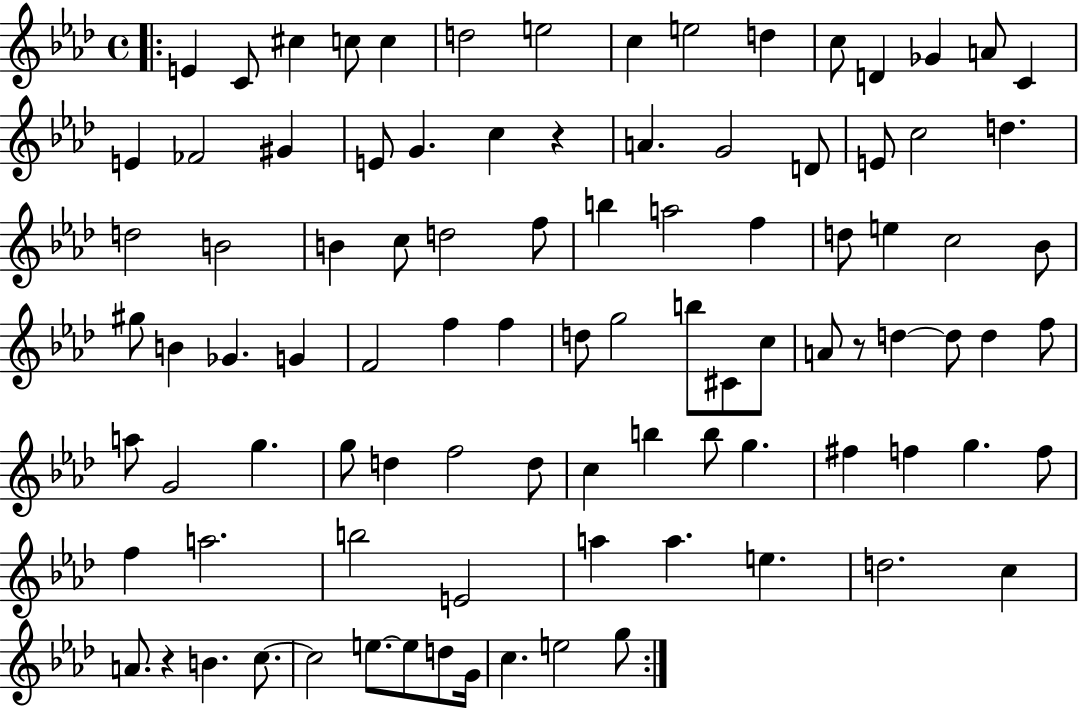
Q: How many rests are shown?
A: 3